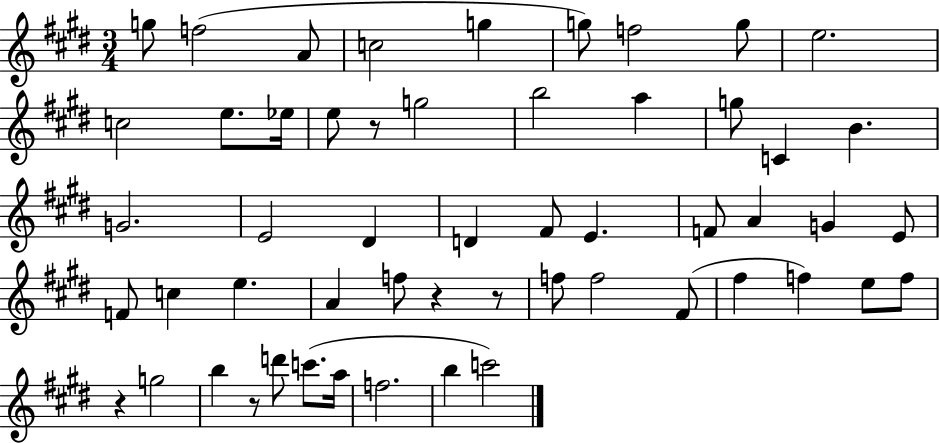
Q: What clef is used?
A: treble